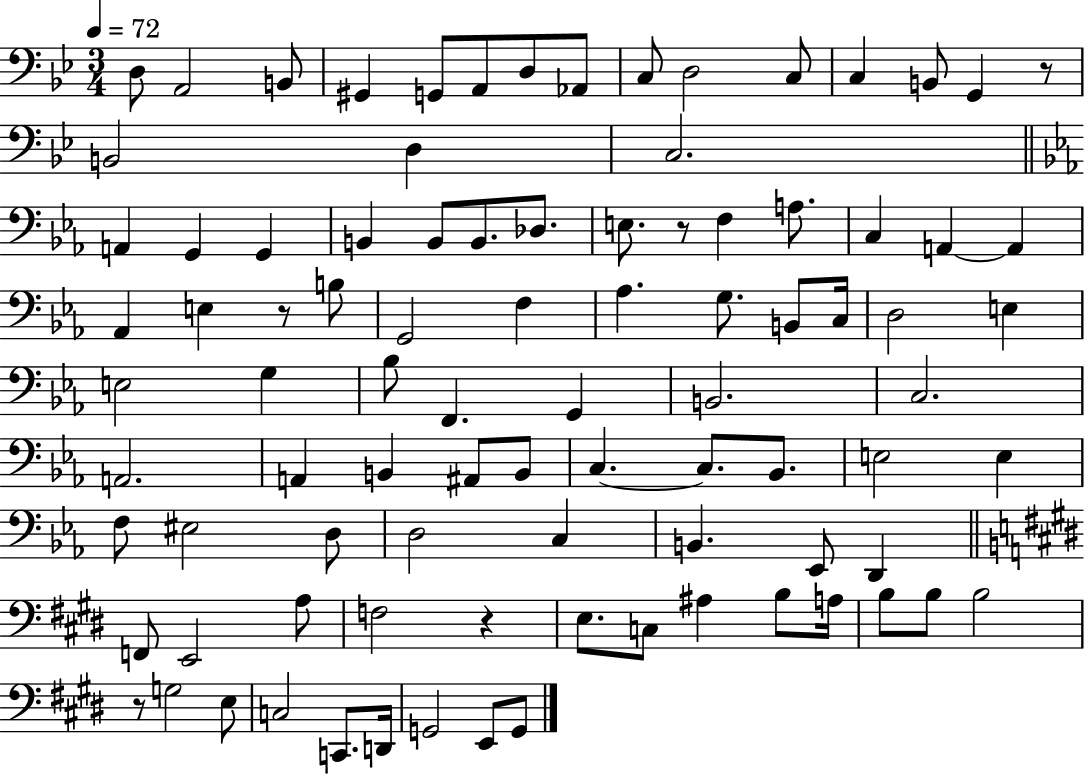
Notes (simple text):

D3/e A2/h B2/e G#2/q G2/e A2/e D3/e Ab2/e C3/e D3/h C3/e C3/q B2/e G2/q R/e B2/h D3/q C3/h. A2/q G2/q G2/q B2/q B2/e B2/e. Db3/e. E3/e. R/e F3/q A3/e. C3/q A2/q A2/q Ab2/q E3/q R/e B3/e G2/h F3/q Ab3/q. G3/e. B2/e C3/s D3/h E3/q E3/h G3/q Bb3/e F2/q. G2/q B2/h. C3/h. A2/h. A2/q B2/q A#2/e B2/e C3/q. C3/e. Bb2/e. E3/h E3/q F3/e E#3/h D3/e D3/h C3/q B2/q. Eb2/e D2/q F2/e E2/h A3/e F3/h R/q E3/e. C3/e A#3/q B3/e A3/s B3/e B3/e B3/h R/e G3/h E3/e C3/h C2/e. D2/s G2/h E2/e G2/e